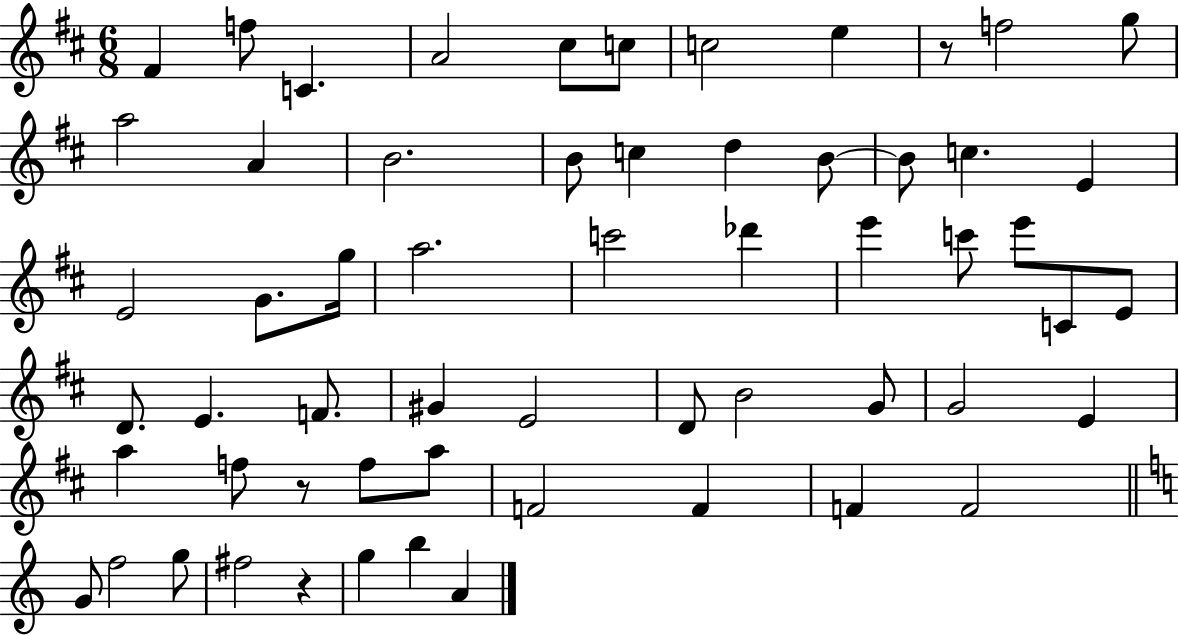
F#4/q F5/e C4/q. A4/h C#5/e C5/e C5/h E5/q R/e F5/h G5/e A5/h A4/q B4/h. B4/e C5/q D5/q B4/e B4/e C5/q. E4/q E4/h G4/e. G5/s A5/h. C6/h Db6/q E6/q C6/e E6/e C4/e E4/e D4/e. E4/q. F4/e. G#4/q E4/h D4/e B4/h G4/e G4/h E4/q A5/q F5/e R/e F5/e A5/e F4/h F4/q F4/q F4/h G4/e F5/h G5/e F#5/h R/q G5/q B5/q A4/q